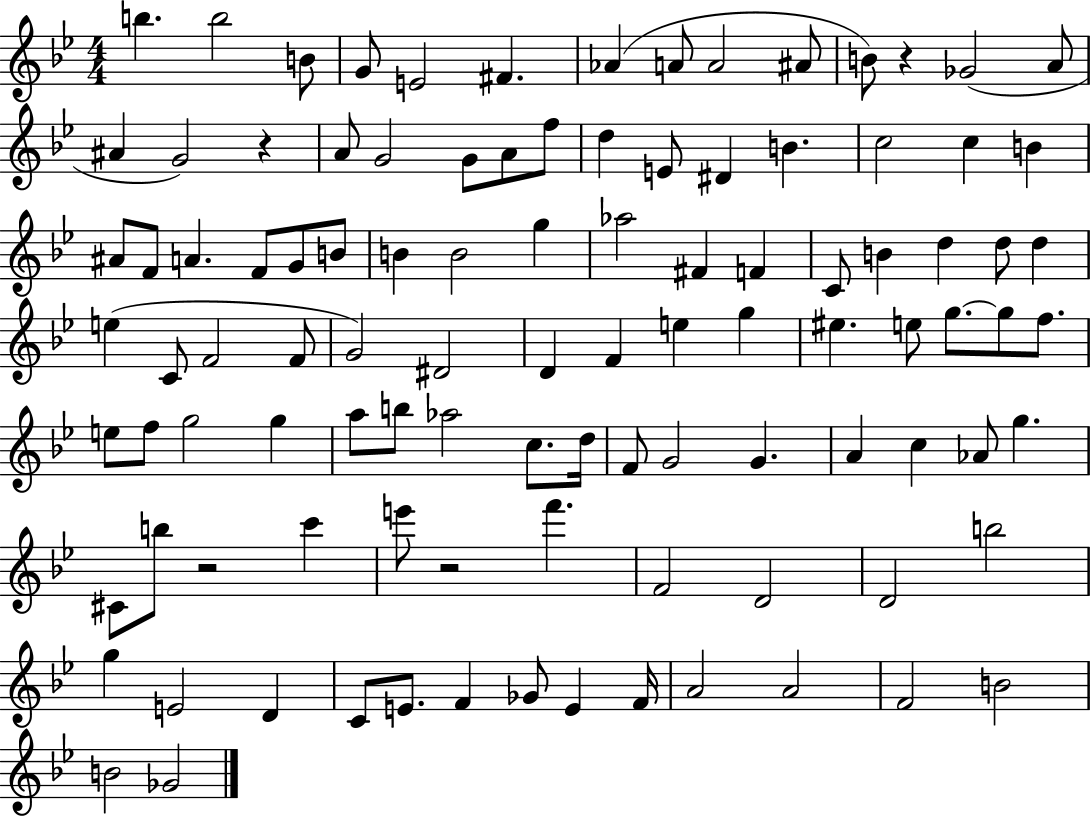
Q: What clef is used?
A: treble